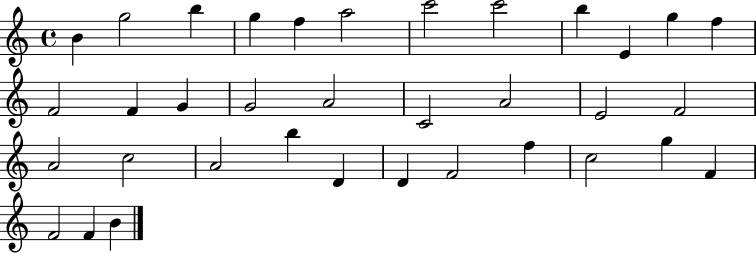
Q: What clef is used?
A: treble